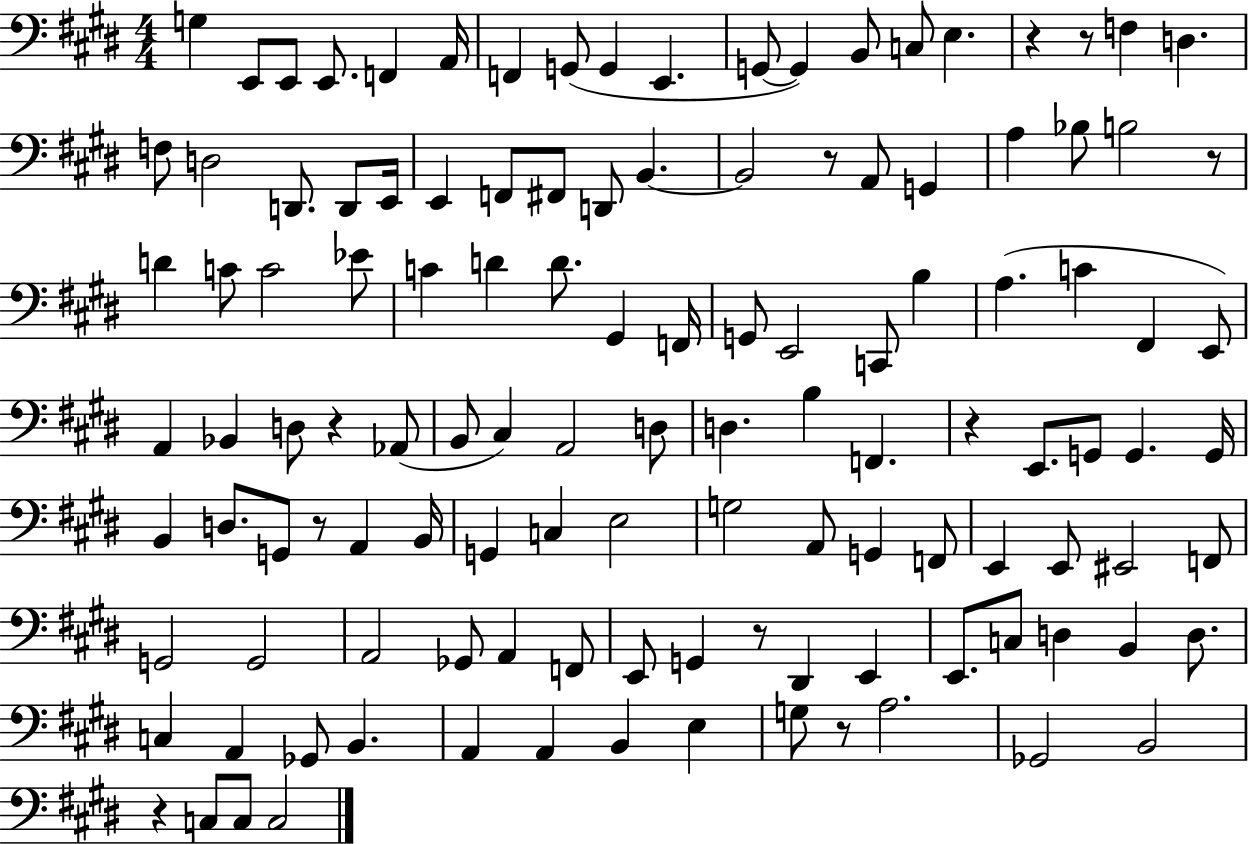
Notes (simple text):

G3/q E2/e E2/e E2/e. F2/q A2/s F2/q G2/e G2/q E2/q. G2/e G2/q B2/e C3/e E3/q. R/q R/e F3/q D3/q. F3/e D3/h D2/e. D2/e E2/s E2/q F2/e F#2/e D2/e B2/q. B2/h R/e A2/e G2/q A3/q Bb3/e B3/h R/e D4/q C4/e C4/h Eb4/e C4/q D4/q D4/e. G#2/q F2/s G2/e E2/h C2/e B3/q A3/q. C4/q F#2/q E2/e A2/q Bb2/q D3/e R/q Ab2/e B2/e C#3/q A2/h D3/e D3/q. B3/q F2/q. R/q E2/e. G2/e G2/q. G2/s B2/q D3/e. G2/e R/e A2/q B2/s G2/q C3/q E3/h G3/h A2/e G2/q F2/e E2/q E2/e E#2/h F2/e G2/h G2/h A2/h Gb2/e A2/q F2/e E2/e G2/q R/e D#2/q E2/q E2/e. C3/e D3/q B2/q D3/e. C3/q A2/q Gb2/e B2/q. A2/q A2/q B2/q E3/q G3/e R/e A3/h. Gb2/h B2/h R/q C3/e C3/e C3/h